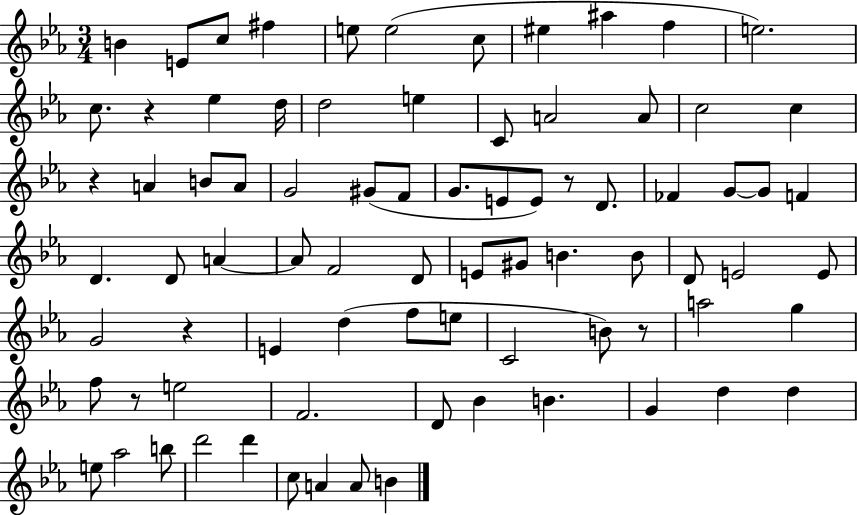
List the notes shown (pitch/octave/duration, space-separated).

B4/q E4/e C5/e F#5/q E5/e E5/h C5/e E#5/q A#5/q F5/q E5/h. C5/e. R/q Eb5/q D5/s D5/h E5/q C4/e A4/h A4/e C5/h C5/q R/q A4/q B4/e A4/e G4/h G#4/e F4/e G4/e. E4/e E4/e R/e D4/e. Fb4/q G4/e G4/e F4/q D4/q. D4/e A4/q A4/e F4/h D4/e E4/e G#4/e B4/q. B4/e D4/e E4/h E4/e G4/h R/q E4/q D5/q F5/e E5/e C4/h B4/e R/e A5/h G5/q F5/e R/e E5/h F4/h. D4/e Bb4/q B4/q. G4/q D5/q D5/q E5/e Ab5/h B5/e D6/h D6/q C5/e A4/q A4/e B4/q